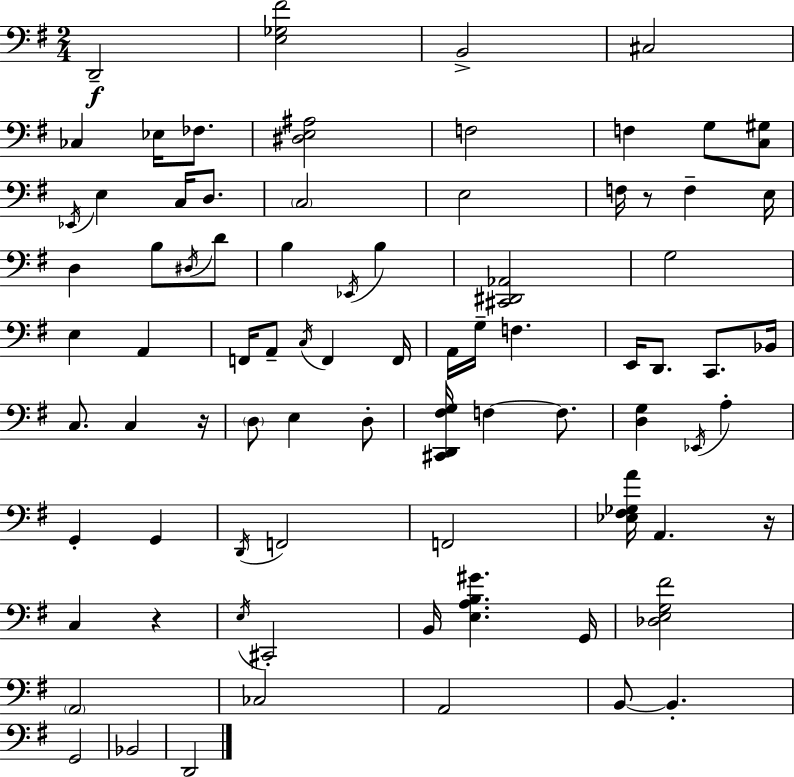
{
  \clef bass
  \numericTimeSignature
  \time 2/4
  \key g \major
  d,2--\f | <e ges fis'>2 | b,2-> | cis2 | \break ces4 ees16 fes8. | <dis e ais>2 | f2 | f4 g8 <c gis>8 | \break \acciaccatura { ees,16 } e4 c16 d8. | \parenthesize c2 | e2 | f16 r8 f4-- e16 | \break d4 b8 \acciaccatura { dis16 } d'8 | b4 \acciaccatura { ees,16 } b4 | <cis, dis, aes,>2 | g2 | \break e4 a,4 | f,16 a,8-- \acciaccatura { c16 } f,4 f,16 | a,16 g16-- f4. | e,16 d,8. c,8. bes,16 | \break c8. c4 r16 | \parenthesize d8 e4 d8-. | <cis, d, fis g>16 f4~ f8. | <d g>4 \acciaccatura { ees,16 } a4-. | \break g,4-. g,4 | \acciaccatura { d,16 } f,2 | f,2 | <ees fis ges a'>16 a,4. r16 | \break c4 r4 | \acciaccatura { e16 } cis,2-. | b,16 <e a b gis'>4. g,16 | <des e g fis'>2 | \break \parenthesize a,2 | ces2 | a,2 | b,8~ b,4.-. | \break g,2 | bes,2 | d,2 | \bar "|."
}